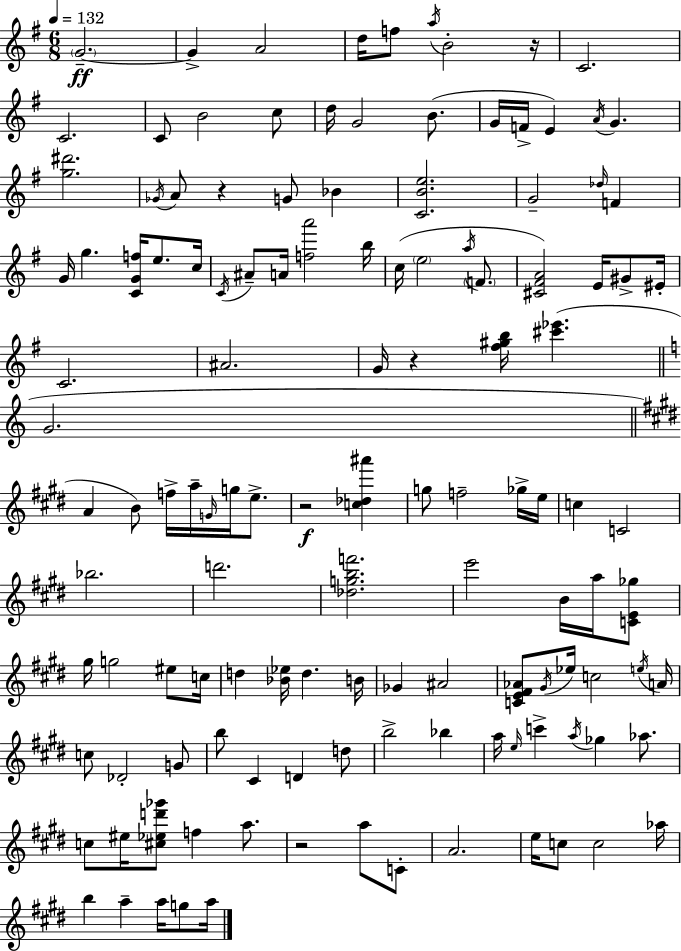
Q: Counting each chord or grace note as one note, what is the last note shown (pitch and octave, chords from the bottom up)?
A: A5